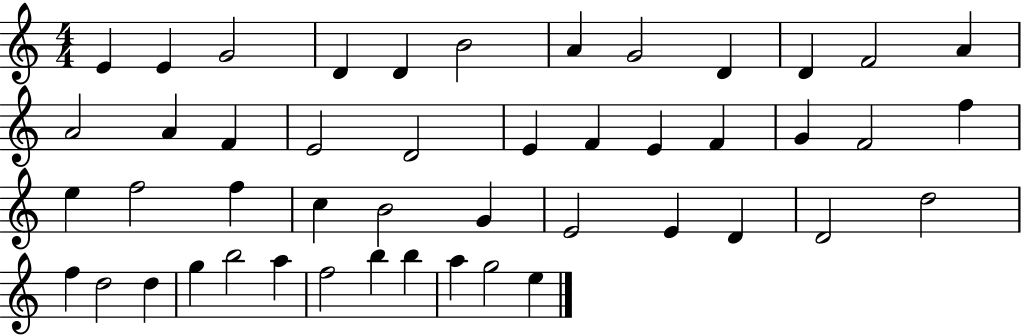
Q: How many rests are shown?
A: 0